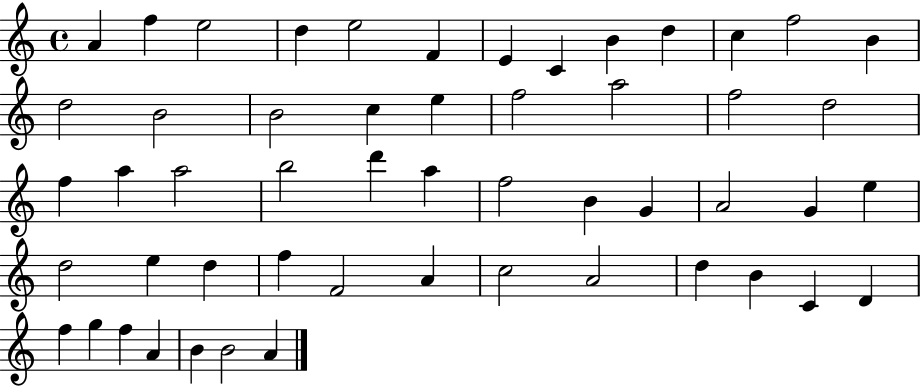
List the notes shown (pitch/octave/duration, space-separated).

A4/q F5/q E5/h D5/q E5/h F4/q E4/q C4/q B4/q D5/q C5/q F5/h B4/q D5/h B4/h B4/h C5/q E5/q F5/h A5/h F5/h D5/h F5/q A5/q A5/h B5/h D6/q A5/q F5/h B4/q G4/q A4/h G4/q E5/q D5/h E5/q D5/q F5/q F4/h A4/q C5/h A4/h D5/q B4/q C4/q D4/q F5/q G5/q F5/q A4/q B4/q B4/h A4/q